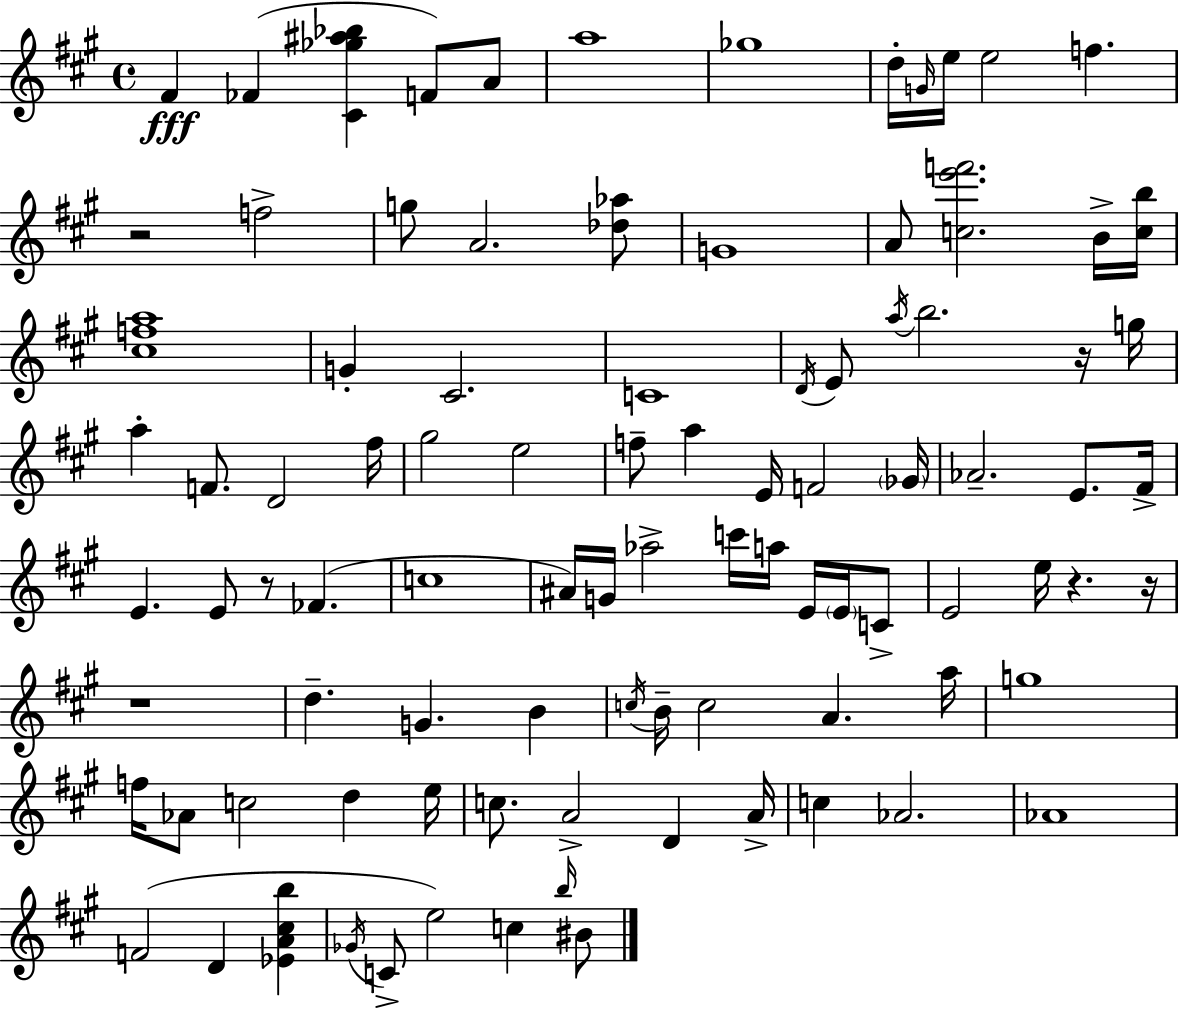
{
  \clef treble
  \time 4/4
  \defaultTimeSignature
  \key a \major
  fis'4\fff fes'4( <cis' ges'' ais'' bes''>4 f'8) a'8 | a''1 | ges''1 | d''16-. \grace { g'16 } e''16 e''2 f''4. | \break r2 f''2-> | g''8 a'2. <des'' aes''>8 | g'1 | a'8 <c'' e''' f'''>2. b'16-> <c'' b''>16 | \break <cis'' f'' a''>1 | g'4-. cis'2. | c'1 | \acciaccatura { d'16 } e'8 \acciaccatura { a''16 } b''2. r16 g''16 | \break a''4-. f'8. d'2 fis''16 | gis''2 e''2 | f''8-- a''4 e'16 f'2 \parenthesize ges'16 | aes'2.-- e'8. fis'16-> | \break e'4. e'8 r8 fes'4.( | c''1 | ais'16) g'16 aes''2-> c'''16 a''16 e'16 \parenthesize e'16 c'8-> | e'2 e''16 r4. r16 | \break r1 | d''4.-- g'4. b'4 | \acciaccatura { c''16 } b'16-- c''2 a'4. a''16 | g''1 | \break f''16 aes'8 c''2 d''4 e''16 | c''8. a'2-> d'4 a'16-> | c''4 aes'2. | aes'1 | \break f'2( d'4 <ees' a' cis'' b''>4 | \acciaccatura { ges'16 } c'8-> e''2) c''4 \grace { b''16 } bis'8 | \bar "|."
}